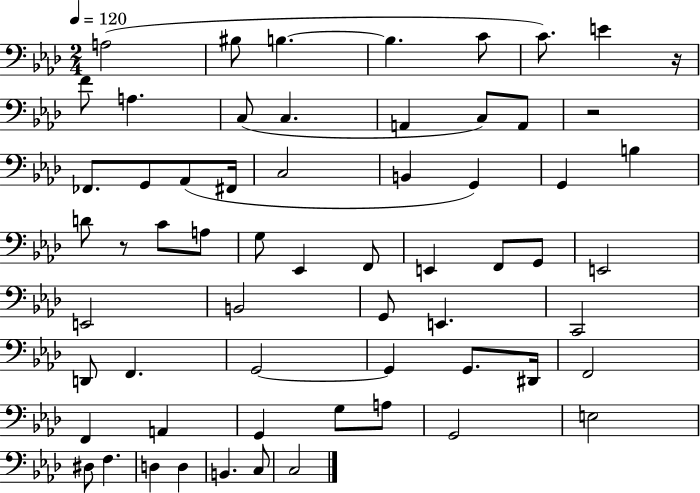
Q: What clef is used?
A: bass